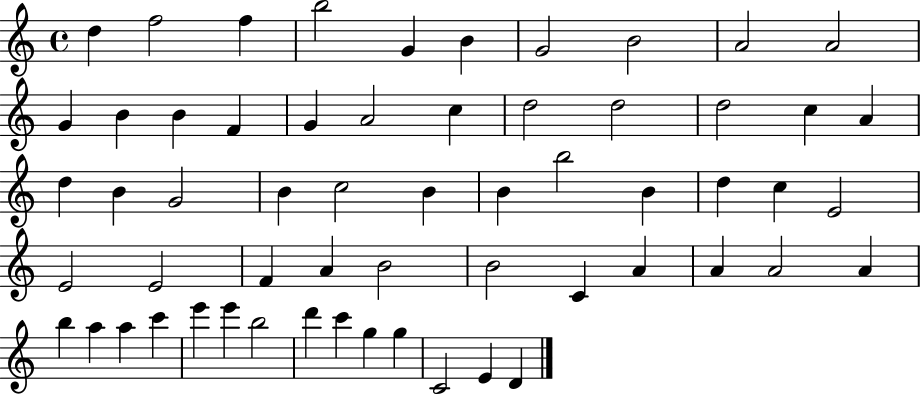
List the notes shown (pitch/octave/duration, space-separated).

D5/q F5/h F5/q B5/h G4/q B4/q G4/h B4/h A4/h A4/h G4/q B4/q B4/q F4/q G4/q A4/h C5/q D5/h D5/h D5/h C5/q A4/q D5/q B4/q G4/h B4/q C5/h B4/q B4/q B5/h B4/q D5/q C5/q E4/h E4/h E4/h F4/q A4/q B4/h B4/h C4/q A4/q A4/q A4/h A4/q B5/q A5/q A5/q C6/q E6/q E6/q B5/h D6/q C6/q G5/q G5/q C4/h E4/q D4/q